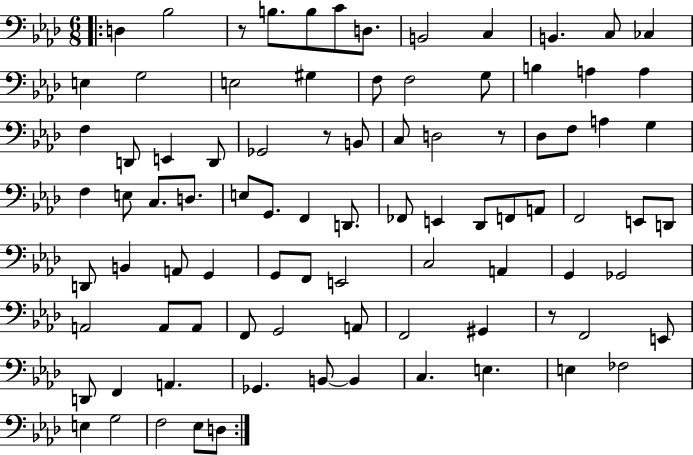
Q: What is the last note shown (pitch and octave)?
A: D3